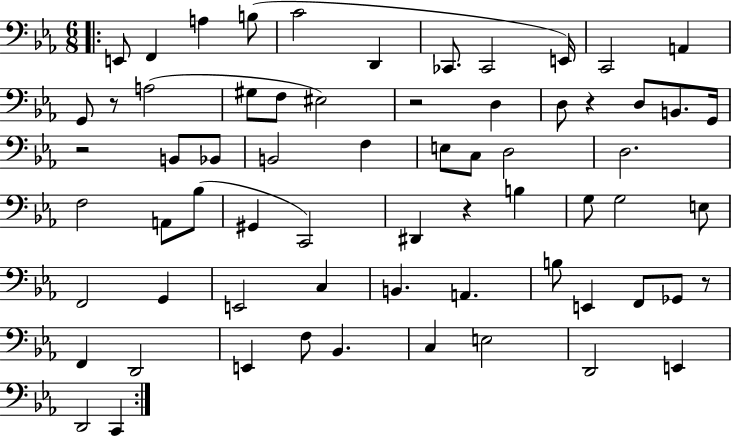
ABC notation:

X:1
T:
M:6/8
L:1/8
K:Eb clef=bass
|: =E,, F,,2 =A,2 (=B, | C4 D,,2 | _C,,3/2 _C,,4 =E,,/2) | C,,4 =A,,2 |
G,, z (=A,4 | ^G, F, ^E,4) | z4 D,2 | D, z2 D, =B,,3/2 G,,/2 |
z4 =B,, _B,, | =B,,4 F,2 | =E, C, D,4 | D,6 |
F,4 =A,, (B, | ^G,,2 C,,4) | ^D,,2 z2 =B,2 | G, G,4 =E, |
F,,4 G,,2 | =E,,4 C,2 | =B,,3 =A,,3 | =B, =E,,2 F,, _G,, z |
F,,2 D,,4 | =E,,2 F, B,,3 | C,2 =E,4 | D,,4 =E,,2 |
D,,4 C,,2 :|